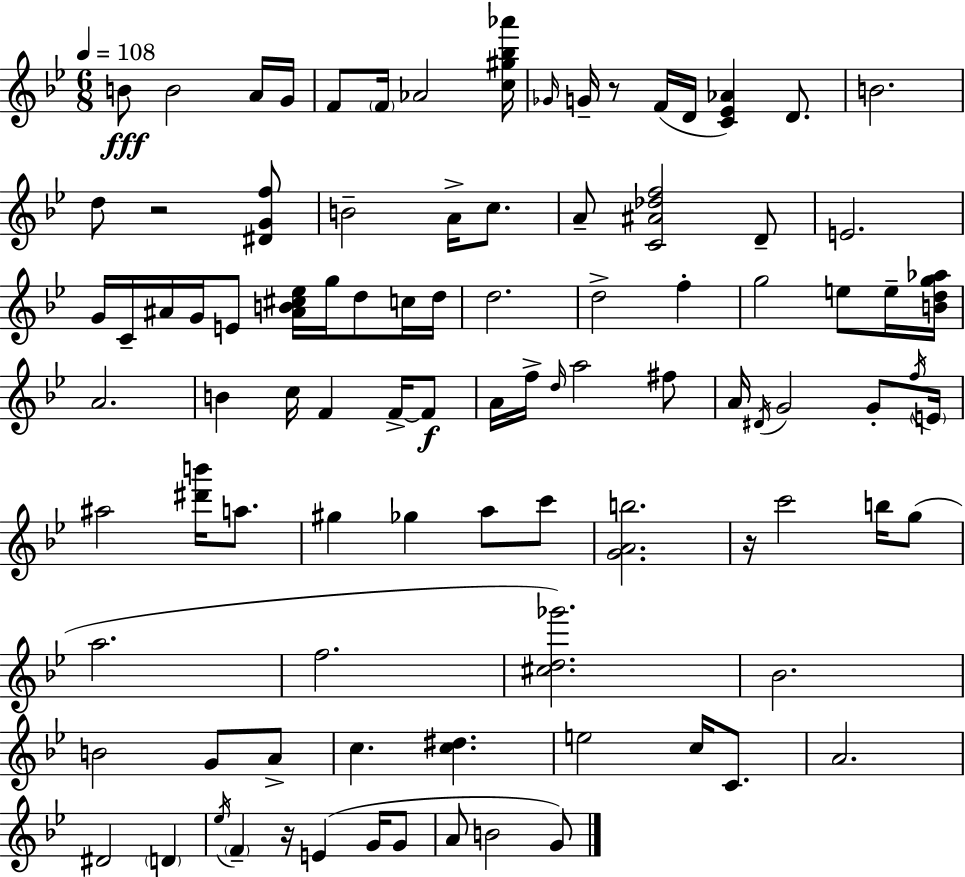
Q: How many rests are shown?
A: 4